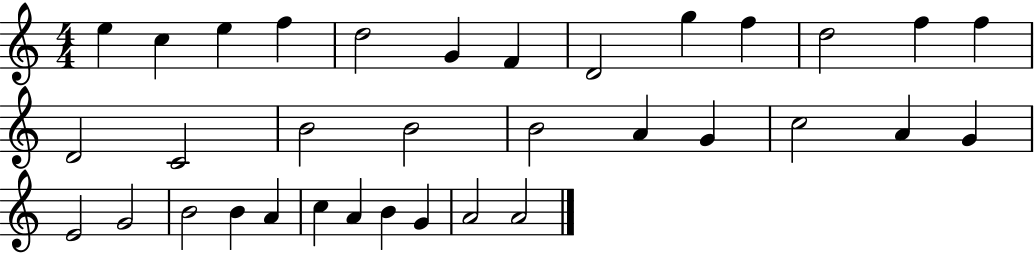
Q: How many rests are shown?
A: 0